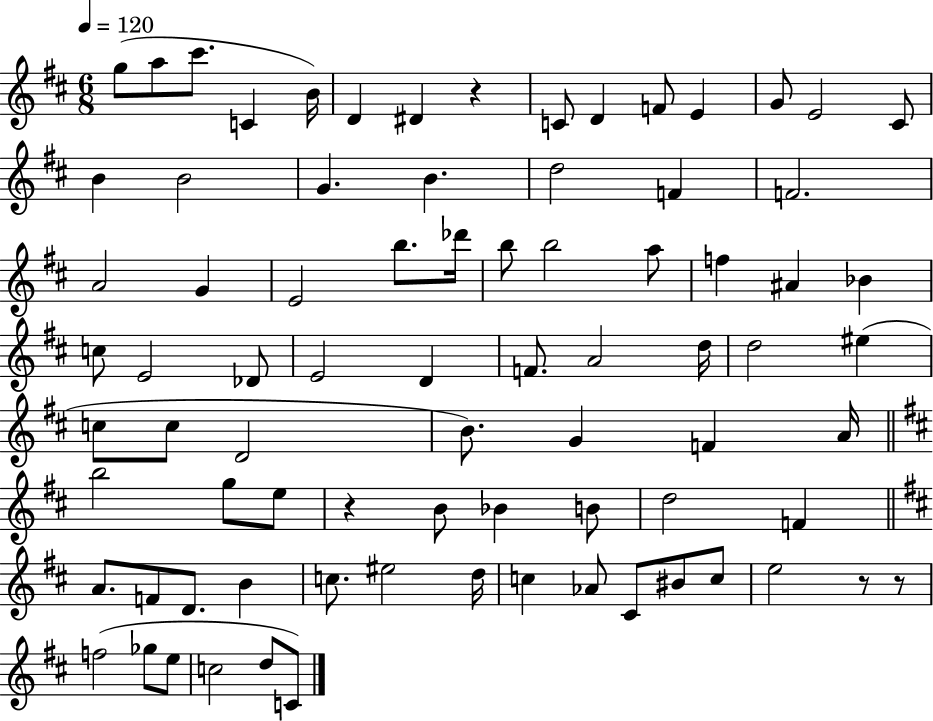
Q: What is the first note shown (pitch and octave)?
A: G5